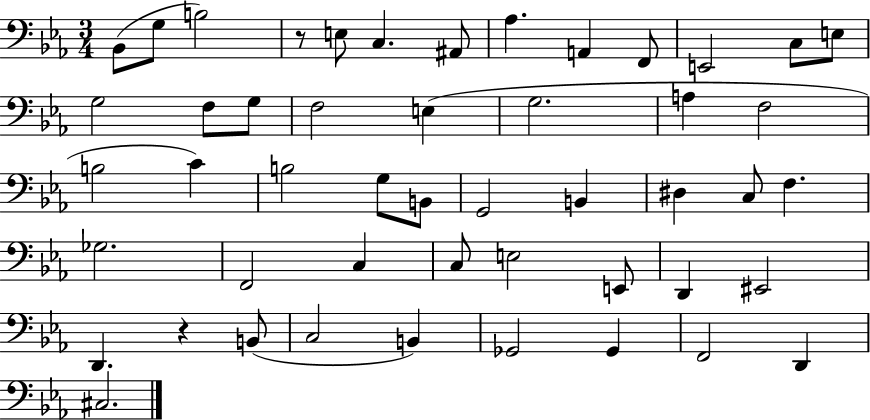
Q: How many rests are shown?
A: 2